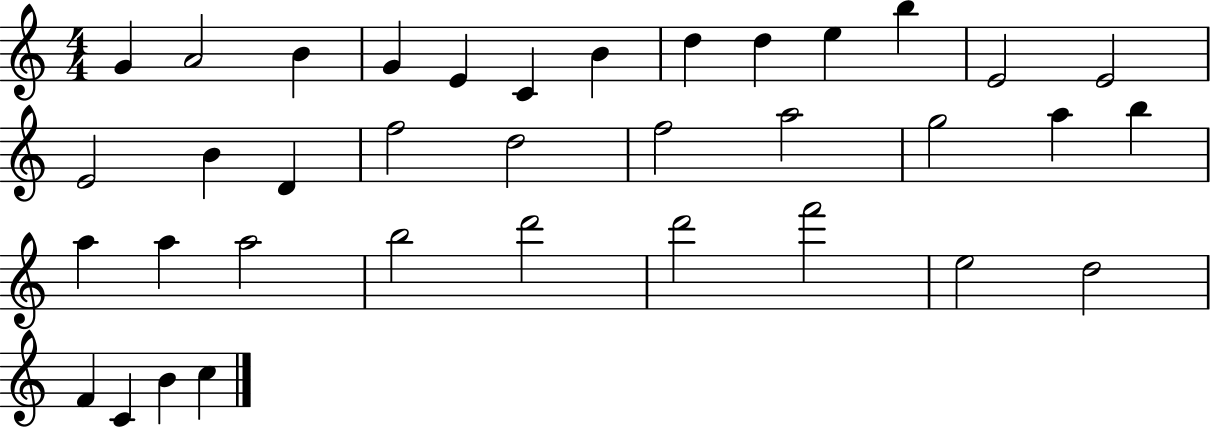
X:1
T:
M:4/4
L:1/8
K:C
G2 A4 B2 | G2 E2 C2 B2 | d2 d2 e2 b2 | E4 E4 |
E4 B2 D2 | f4 d4 | f4 a4 | g4 a2 b2 |
a2 a2 a4 | b4 d'4 | d'4 f'4 | e4 d4 |
F2 C2 B2 c2 |]